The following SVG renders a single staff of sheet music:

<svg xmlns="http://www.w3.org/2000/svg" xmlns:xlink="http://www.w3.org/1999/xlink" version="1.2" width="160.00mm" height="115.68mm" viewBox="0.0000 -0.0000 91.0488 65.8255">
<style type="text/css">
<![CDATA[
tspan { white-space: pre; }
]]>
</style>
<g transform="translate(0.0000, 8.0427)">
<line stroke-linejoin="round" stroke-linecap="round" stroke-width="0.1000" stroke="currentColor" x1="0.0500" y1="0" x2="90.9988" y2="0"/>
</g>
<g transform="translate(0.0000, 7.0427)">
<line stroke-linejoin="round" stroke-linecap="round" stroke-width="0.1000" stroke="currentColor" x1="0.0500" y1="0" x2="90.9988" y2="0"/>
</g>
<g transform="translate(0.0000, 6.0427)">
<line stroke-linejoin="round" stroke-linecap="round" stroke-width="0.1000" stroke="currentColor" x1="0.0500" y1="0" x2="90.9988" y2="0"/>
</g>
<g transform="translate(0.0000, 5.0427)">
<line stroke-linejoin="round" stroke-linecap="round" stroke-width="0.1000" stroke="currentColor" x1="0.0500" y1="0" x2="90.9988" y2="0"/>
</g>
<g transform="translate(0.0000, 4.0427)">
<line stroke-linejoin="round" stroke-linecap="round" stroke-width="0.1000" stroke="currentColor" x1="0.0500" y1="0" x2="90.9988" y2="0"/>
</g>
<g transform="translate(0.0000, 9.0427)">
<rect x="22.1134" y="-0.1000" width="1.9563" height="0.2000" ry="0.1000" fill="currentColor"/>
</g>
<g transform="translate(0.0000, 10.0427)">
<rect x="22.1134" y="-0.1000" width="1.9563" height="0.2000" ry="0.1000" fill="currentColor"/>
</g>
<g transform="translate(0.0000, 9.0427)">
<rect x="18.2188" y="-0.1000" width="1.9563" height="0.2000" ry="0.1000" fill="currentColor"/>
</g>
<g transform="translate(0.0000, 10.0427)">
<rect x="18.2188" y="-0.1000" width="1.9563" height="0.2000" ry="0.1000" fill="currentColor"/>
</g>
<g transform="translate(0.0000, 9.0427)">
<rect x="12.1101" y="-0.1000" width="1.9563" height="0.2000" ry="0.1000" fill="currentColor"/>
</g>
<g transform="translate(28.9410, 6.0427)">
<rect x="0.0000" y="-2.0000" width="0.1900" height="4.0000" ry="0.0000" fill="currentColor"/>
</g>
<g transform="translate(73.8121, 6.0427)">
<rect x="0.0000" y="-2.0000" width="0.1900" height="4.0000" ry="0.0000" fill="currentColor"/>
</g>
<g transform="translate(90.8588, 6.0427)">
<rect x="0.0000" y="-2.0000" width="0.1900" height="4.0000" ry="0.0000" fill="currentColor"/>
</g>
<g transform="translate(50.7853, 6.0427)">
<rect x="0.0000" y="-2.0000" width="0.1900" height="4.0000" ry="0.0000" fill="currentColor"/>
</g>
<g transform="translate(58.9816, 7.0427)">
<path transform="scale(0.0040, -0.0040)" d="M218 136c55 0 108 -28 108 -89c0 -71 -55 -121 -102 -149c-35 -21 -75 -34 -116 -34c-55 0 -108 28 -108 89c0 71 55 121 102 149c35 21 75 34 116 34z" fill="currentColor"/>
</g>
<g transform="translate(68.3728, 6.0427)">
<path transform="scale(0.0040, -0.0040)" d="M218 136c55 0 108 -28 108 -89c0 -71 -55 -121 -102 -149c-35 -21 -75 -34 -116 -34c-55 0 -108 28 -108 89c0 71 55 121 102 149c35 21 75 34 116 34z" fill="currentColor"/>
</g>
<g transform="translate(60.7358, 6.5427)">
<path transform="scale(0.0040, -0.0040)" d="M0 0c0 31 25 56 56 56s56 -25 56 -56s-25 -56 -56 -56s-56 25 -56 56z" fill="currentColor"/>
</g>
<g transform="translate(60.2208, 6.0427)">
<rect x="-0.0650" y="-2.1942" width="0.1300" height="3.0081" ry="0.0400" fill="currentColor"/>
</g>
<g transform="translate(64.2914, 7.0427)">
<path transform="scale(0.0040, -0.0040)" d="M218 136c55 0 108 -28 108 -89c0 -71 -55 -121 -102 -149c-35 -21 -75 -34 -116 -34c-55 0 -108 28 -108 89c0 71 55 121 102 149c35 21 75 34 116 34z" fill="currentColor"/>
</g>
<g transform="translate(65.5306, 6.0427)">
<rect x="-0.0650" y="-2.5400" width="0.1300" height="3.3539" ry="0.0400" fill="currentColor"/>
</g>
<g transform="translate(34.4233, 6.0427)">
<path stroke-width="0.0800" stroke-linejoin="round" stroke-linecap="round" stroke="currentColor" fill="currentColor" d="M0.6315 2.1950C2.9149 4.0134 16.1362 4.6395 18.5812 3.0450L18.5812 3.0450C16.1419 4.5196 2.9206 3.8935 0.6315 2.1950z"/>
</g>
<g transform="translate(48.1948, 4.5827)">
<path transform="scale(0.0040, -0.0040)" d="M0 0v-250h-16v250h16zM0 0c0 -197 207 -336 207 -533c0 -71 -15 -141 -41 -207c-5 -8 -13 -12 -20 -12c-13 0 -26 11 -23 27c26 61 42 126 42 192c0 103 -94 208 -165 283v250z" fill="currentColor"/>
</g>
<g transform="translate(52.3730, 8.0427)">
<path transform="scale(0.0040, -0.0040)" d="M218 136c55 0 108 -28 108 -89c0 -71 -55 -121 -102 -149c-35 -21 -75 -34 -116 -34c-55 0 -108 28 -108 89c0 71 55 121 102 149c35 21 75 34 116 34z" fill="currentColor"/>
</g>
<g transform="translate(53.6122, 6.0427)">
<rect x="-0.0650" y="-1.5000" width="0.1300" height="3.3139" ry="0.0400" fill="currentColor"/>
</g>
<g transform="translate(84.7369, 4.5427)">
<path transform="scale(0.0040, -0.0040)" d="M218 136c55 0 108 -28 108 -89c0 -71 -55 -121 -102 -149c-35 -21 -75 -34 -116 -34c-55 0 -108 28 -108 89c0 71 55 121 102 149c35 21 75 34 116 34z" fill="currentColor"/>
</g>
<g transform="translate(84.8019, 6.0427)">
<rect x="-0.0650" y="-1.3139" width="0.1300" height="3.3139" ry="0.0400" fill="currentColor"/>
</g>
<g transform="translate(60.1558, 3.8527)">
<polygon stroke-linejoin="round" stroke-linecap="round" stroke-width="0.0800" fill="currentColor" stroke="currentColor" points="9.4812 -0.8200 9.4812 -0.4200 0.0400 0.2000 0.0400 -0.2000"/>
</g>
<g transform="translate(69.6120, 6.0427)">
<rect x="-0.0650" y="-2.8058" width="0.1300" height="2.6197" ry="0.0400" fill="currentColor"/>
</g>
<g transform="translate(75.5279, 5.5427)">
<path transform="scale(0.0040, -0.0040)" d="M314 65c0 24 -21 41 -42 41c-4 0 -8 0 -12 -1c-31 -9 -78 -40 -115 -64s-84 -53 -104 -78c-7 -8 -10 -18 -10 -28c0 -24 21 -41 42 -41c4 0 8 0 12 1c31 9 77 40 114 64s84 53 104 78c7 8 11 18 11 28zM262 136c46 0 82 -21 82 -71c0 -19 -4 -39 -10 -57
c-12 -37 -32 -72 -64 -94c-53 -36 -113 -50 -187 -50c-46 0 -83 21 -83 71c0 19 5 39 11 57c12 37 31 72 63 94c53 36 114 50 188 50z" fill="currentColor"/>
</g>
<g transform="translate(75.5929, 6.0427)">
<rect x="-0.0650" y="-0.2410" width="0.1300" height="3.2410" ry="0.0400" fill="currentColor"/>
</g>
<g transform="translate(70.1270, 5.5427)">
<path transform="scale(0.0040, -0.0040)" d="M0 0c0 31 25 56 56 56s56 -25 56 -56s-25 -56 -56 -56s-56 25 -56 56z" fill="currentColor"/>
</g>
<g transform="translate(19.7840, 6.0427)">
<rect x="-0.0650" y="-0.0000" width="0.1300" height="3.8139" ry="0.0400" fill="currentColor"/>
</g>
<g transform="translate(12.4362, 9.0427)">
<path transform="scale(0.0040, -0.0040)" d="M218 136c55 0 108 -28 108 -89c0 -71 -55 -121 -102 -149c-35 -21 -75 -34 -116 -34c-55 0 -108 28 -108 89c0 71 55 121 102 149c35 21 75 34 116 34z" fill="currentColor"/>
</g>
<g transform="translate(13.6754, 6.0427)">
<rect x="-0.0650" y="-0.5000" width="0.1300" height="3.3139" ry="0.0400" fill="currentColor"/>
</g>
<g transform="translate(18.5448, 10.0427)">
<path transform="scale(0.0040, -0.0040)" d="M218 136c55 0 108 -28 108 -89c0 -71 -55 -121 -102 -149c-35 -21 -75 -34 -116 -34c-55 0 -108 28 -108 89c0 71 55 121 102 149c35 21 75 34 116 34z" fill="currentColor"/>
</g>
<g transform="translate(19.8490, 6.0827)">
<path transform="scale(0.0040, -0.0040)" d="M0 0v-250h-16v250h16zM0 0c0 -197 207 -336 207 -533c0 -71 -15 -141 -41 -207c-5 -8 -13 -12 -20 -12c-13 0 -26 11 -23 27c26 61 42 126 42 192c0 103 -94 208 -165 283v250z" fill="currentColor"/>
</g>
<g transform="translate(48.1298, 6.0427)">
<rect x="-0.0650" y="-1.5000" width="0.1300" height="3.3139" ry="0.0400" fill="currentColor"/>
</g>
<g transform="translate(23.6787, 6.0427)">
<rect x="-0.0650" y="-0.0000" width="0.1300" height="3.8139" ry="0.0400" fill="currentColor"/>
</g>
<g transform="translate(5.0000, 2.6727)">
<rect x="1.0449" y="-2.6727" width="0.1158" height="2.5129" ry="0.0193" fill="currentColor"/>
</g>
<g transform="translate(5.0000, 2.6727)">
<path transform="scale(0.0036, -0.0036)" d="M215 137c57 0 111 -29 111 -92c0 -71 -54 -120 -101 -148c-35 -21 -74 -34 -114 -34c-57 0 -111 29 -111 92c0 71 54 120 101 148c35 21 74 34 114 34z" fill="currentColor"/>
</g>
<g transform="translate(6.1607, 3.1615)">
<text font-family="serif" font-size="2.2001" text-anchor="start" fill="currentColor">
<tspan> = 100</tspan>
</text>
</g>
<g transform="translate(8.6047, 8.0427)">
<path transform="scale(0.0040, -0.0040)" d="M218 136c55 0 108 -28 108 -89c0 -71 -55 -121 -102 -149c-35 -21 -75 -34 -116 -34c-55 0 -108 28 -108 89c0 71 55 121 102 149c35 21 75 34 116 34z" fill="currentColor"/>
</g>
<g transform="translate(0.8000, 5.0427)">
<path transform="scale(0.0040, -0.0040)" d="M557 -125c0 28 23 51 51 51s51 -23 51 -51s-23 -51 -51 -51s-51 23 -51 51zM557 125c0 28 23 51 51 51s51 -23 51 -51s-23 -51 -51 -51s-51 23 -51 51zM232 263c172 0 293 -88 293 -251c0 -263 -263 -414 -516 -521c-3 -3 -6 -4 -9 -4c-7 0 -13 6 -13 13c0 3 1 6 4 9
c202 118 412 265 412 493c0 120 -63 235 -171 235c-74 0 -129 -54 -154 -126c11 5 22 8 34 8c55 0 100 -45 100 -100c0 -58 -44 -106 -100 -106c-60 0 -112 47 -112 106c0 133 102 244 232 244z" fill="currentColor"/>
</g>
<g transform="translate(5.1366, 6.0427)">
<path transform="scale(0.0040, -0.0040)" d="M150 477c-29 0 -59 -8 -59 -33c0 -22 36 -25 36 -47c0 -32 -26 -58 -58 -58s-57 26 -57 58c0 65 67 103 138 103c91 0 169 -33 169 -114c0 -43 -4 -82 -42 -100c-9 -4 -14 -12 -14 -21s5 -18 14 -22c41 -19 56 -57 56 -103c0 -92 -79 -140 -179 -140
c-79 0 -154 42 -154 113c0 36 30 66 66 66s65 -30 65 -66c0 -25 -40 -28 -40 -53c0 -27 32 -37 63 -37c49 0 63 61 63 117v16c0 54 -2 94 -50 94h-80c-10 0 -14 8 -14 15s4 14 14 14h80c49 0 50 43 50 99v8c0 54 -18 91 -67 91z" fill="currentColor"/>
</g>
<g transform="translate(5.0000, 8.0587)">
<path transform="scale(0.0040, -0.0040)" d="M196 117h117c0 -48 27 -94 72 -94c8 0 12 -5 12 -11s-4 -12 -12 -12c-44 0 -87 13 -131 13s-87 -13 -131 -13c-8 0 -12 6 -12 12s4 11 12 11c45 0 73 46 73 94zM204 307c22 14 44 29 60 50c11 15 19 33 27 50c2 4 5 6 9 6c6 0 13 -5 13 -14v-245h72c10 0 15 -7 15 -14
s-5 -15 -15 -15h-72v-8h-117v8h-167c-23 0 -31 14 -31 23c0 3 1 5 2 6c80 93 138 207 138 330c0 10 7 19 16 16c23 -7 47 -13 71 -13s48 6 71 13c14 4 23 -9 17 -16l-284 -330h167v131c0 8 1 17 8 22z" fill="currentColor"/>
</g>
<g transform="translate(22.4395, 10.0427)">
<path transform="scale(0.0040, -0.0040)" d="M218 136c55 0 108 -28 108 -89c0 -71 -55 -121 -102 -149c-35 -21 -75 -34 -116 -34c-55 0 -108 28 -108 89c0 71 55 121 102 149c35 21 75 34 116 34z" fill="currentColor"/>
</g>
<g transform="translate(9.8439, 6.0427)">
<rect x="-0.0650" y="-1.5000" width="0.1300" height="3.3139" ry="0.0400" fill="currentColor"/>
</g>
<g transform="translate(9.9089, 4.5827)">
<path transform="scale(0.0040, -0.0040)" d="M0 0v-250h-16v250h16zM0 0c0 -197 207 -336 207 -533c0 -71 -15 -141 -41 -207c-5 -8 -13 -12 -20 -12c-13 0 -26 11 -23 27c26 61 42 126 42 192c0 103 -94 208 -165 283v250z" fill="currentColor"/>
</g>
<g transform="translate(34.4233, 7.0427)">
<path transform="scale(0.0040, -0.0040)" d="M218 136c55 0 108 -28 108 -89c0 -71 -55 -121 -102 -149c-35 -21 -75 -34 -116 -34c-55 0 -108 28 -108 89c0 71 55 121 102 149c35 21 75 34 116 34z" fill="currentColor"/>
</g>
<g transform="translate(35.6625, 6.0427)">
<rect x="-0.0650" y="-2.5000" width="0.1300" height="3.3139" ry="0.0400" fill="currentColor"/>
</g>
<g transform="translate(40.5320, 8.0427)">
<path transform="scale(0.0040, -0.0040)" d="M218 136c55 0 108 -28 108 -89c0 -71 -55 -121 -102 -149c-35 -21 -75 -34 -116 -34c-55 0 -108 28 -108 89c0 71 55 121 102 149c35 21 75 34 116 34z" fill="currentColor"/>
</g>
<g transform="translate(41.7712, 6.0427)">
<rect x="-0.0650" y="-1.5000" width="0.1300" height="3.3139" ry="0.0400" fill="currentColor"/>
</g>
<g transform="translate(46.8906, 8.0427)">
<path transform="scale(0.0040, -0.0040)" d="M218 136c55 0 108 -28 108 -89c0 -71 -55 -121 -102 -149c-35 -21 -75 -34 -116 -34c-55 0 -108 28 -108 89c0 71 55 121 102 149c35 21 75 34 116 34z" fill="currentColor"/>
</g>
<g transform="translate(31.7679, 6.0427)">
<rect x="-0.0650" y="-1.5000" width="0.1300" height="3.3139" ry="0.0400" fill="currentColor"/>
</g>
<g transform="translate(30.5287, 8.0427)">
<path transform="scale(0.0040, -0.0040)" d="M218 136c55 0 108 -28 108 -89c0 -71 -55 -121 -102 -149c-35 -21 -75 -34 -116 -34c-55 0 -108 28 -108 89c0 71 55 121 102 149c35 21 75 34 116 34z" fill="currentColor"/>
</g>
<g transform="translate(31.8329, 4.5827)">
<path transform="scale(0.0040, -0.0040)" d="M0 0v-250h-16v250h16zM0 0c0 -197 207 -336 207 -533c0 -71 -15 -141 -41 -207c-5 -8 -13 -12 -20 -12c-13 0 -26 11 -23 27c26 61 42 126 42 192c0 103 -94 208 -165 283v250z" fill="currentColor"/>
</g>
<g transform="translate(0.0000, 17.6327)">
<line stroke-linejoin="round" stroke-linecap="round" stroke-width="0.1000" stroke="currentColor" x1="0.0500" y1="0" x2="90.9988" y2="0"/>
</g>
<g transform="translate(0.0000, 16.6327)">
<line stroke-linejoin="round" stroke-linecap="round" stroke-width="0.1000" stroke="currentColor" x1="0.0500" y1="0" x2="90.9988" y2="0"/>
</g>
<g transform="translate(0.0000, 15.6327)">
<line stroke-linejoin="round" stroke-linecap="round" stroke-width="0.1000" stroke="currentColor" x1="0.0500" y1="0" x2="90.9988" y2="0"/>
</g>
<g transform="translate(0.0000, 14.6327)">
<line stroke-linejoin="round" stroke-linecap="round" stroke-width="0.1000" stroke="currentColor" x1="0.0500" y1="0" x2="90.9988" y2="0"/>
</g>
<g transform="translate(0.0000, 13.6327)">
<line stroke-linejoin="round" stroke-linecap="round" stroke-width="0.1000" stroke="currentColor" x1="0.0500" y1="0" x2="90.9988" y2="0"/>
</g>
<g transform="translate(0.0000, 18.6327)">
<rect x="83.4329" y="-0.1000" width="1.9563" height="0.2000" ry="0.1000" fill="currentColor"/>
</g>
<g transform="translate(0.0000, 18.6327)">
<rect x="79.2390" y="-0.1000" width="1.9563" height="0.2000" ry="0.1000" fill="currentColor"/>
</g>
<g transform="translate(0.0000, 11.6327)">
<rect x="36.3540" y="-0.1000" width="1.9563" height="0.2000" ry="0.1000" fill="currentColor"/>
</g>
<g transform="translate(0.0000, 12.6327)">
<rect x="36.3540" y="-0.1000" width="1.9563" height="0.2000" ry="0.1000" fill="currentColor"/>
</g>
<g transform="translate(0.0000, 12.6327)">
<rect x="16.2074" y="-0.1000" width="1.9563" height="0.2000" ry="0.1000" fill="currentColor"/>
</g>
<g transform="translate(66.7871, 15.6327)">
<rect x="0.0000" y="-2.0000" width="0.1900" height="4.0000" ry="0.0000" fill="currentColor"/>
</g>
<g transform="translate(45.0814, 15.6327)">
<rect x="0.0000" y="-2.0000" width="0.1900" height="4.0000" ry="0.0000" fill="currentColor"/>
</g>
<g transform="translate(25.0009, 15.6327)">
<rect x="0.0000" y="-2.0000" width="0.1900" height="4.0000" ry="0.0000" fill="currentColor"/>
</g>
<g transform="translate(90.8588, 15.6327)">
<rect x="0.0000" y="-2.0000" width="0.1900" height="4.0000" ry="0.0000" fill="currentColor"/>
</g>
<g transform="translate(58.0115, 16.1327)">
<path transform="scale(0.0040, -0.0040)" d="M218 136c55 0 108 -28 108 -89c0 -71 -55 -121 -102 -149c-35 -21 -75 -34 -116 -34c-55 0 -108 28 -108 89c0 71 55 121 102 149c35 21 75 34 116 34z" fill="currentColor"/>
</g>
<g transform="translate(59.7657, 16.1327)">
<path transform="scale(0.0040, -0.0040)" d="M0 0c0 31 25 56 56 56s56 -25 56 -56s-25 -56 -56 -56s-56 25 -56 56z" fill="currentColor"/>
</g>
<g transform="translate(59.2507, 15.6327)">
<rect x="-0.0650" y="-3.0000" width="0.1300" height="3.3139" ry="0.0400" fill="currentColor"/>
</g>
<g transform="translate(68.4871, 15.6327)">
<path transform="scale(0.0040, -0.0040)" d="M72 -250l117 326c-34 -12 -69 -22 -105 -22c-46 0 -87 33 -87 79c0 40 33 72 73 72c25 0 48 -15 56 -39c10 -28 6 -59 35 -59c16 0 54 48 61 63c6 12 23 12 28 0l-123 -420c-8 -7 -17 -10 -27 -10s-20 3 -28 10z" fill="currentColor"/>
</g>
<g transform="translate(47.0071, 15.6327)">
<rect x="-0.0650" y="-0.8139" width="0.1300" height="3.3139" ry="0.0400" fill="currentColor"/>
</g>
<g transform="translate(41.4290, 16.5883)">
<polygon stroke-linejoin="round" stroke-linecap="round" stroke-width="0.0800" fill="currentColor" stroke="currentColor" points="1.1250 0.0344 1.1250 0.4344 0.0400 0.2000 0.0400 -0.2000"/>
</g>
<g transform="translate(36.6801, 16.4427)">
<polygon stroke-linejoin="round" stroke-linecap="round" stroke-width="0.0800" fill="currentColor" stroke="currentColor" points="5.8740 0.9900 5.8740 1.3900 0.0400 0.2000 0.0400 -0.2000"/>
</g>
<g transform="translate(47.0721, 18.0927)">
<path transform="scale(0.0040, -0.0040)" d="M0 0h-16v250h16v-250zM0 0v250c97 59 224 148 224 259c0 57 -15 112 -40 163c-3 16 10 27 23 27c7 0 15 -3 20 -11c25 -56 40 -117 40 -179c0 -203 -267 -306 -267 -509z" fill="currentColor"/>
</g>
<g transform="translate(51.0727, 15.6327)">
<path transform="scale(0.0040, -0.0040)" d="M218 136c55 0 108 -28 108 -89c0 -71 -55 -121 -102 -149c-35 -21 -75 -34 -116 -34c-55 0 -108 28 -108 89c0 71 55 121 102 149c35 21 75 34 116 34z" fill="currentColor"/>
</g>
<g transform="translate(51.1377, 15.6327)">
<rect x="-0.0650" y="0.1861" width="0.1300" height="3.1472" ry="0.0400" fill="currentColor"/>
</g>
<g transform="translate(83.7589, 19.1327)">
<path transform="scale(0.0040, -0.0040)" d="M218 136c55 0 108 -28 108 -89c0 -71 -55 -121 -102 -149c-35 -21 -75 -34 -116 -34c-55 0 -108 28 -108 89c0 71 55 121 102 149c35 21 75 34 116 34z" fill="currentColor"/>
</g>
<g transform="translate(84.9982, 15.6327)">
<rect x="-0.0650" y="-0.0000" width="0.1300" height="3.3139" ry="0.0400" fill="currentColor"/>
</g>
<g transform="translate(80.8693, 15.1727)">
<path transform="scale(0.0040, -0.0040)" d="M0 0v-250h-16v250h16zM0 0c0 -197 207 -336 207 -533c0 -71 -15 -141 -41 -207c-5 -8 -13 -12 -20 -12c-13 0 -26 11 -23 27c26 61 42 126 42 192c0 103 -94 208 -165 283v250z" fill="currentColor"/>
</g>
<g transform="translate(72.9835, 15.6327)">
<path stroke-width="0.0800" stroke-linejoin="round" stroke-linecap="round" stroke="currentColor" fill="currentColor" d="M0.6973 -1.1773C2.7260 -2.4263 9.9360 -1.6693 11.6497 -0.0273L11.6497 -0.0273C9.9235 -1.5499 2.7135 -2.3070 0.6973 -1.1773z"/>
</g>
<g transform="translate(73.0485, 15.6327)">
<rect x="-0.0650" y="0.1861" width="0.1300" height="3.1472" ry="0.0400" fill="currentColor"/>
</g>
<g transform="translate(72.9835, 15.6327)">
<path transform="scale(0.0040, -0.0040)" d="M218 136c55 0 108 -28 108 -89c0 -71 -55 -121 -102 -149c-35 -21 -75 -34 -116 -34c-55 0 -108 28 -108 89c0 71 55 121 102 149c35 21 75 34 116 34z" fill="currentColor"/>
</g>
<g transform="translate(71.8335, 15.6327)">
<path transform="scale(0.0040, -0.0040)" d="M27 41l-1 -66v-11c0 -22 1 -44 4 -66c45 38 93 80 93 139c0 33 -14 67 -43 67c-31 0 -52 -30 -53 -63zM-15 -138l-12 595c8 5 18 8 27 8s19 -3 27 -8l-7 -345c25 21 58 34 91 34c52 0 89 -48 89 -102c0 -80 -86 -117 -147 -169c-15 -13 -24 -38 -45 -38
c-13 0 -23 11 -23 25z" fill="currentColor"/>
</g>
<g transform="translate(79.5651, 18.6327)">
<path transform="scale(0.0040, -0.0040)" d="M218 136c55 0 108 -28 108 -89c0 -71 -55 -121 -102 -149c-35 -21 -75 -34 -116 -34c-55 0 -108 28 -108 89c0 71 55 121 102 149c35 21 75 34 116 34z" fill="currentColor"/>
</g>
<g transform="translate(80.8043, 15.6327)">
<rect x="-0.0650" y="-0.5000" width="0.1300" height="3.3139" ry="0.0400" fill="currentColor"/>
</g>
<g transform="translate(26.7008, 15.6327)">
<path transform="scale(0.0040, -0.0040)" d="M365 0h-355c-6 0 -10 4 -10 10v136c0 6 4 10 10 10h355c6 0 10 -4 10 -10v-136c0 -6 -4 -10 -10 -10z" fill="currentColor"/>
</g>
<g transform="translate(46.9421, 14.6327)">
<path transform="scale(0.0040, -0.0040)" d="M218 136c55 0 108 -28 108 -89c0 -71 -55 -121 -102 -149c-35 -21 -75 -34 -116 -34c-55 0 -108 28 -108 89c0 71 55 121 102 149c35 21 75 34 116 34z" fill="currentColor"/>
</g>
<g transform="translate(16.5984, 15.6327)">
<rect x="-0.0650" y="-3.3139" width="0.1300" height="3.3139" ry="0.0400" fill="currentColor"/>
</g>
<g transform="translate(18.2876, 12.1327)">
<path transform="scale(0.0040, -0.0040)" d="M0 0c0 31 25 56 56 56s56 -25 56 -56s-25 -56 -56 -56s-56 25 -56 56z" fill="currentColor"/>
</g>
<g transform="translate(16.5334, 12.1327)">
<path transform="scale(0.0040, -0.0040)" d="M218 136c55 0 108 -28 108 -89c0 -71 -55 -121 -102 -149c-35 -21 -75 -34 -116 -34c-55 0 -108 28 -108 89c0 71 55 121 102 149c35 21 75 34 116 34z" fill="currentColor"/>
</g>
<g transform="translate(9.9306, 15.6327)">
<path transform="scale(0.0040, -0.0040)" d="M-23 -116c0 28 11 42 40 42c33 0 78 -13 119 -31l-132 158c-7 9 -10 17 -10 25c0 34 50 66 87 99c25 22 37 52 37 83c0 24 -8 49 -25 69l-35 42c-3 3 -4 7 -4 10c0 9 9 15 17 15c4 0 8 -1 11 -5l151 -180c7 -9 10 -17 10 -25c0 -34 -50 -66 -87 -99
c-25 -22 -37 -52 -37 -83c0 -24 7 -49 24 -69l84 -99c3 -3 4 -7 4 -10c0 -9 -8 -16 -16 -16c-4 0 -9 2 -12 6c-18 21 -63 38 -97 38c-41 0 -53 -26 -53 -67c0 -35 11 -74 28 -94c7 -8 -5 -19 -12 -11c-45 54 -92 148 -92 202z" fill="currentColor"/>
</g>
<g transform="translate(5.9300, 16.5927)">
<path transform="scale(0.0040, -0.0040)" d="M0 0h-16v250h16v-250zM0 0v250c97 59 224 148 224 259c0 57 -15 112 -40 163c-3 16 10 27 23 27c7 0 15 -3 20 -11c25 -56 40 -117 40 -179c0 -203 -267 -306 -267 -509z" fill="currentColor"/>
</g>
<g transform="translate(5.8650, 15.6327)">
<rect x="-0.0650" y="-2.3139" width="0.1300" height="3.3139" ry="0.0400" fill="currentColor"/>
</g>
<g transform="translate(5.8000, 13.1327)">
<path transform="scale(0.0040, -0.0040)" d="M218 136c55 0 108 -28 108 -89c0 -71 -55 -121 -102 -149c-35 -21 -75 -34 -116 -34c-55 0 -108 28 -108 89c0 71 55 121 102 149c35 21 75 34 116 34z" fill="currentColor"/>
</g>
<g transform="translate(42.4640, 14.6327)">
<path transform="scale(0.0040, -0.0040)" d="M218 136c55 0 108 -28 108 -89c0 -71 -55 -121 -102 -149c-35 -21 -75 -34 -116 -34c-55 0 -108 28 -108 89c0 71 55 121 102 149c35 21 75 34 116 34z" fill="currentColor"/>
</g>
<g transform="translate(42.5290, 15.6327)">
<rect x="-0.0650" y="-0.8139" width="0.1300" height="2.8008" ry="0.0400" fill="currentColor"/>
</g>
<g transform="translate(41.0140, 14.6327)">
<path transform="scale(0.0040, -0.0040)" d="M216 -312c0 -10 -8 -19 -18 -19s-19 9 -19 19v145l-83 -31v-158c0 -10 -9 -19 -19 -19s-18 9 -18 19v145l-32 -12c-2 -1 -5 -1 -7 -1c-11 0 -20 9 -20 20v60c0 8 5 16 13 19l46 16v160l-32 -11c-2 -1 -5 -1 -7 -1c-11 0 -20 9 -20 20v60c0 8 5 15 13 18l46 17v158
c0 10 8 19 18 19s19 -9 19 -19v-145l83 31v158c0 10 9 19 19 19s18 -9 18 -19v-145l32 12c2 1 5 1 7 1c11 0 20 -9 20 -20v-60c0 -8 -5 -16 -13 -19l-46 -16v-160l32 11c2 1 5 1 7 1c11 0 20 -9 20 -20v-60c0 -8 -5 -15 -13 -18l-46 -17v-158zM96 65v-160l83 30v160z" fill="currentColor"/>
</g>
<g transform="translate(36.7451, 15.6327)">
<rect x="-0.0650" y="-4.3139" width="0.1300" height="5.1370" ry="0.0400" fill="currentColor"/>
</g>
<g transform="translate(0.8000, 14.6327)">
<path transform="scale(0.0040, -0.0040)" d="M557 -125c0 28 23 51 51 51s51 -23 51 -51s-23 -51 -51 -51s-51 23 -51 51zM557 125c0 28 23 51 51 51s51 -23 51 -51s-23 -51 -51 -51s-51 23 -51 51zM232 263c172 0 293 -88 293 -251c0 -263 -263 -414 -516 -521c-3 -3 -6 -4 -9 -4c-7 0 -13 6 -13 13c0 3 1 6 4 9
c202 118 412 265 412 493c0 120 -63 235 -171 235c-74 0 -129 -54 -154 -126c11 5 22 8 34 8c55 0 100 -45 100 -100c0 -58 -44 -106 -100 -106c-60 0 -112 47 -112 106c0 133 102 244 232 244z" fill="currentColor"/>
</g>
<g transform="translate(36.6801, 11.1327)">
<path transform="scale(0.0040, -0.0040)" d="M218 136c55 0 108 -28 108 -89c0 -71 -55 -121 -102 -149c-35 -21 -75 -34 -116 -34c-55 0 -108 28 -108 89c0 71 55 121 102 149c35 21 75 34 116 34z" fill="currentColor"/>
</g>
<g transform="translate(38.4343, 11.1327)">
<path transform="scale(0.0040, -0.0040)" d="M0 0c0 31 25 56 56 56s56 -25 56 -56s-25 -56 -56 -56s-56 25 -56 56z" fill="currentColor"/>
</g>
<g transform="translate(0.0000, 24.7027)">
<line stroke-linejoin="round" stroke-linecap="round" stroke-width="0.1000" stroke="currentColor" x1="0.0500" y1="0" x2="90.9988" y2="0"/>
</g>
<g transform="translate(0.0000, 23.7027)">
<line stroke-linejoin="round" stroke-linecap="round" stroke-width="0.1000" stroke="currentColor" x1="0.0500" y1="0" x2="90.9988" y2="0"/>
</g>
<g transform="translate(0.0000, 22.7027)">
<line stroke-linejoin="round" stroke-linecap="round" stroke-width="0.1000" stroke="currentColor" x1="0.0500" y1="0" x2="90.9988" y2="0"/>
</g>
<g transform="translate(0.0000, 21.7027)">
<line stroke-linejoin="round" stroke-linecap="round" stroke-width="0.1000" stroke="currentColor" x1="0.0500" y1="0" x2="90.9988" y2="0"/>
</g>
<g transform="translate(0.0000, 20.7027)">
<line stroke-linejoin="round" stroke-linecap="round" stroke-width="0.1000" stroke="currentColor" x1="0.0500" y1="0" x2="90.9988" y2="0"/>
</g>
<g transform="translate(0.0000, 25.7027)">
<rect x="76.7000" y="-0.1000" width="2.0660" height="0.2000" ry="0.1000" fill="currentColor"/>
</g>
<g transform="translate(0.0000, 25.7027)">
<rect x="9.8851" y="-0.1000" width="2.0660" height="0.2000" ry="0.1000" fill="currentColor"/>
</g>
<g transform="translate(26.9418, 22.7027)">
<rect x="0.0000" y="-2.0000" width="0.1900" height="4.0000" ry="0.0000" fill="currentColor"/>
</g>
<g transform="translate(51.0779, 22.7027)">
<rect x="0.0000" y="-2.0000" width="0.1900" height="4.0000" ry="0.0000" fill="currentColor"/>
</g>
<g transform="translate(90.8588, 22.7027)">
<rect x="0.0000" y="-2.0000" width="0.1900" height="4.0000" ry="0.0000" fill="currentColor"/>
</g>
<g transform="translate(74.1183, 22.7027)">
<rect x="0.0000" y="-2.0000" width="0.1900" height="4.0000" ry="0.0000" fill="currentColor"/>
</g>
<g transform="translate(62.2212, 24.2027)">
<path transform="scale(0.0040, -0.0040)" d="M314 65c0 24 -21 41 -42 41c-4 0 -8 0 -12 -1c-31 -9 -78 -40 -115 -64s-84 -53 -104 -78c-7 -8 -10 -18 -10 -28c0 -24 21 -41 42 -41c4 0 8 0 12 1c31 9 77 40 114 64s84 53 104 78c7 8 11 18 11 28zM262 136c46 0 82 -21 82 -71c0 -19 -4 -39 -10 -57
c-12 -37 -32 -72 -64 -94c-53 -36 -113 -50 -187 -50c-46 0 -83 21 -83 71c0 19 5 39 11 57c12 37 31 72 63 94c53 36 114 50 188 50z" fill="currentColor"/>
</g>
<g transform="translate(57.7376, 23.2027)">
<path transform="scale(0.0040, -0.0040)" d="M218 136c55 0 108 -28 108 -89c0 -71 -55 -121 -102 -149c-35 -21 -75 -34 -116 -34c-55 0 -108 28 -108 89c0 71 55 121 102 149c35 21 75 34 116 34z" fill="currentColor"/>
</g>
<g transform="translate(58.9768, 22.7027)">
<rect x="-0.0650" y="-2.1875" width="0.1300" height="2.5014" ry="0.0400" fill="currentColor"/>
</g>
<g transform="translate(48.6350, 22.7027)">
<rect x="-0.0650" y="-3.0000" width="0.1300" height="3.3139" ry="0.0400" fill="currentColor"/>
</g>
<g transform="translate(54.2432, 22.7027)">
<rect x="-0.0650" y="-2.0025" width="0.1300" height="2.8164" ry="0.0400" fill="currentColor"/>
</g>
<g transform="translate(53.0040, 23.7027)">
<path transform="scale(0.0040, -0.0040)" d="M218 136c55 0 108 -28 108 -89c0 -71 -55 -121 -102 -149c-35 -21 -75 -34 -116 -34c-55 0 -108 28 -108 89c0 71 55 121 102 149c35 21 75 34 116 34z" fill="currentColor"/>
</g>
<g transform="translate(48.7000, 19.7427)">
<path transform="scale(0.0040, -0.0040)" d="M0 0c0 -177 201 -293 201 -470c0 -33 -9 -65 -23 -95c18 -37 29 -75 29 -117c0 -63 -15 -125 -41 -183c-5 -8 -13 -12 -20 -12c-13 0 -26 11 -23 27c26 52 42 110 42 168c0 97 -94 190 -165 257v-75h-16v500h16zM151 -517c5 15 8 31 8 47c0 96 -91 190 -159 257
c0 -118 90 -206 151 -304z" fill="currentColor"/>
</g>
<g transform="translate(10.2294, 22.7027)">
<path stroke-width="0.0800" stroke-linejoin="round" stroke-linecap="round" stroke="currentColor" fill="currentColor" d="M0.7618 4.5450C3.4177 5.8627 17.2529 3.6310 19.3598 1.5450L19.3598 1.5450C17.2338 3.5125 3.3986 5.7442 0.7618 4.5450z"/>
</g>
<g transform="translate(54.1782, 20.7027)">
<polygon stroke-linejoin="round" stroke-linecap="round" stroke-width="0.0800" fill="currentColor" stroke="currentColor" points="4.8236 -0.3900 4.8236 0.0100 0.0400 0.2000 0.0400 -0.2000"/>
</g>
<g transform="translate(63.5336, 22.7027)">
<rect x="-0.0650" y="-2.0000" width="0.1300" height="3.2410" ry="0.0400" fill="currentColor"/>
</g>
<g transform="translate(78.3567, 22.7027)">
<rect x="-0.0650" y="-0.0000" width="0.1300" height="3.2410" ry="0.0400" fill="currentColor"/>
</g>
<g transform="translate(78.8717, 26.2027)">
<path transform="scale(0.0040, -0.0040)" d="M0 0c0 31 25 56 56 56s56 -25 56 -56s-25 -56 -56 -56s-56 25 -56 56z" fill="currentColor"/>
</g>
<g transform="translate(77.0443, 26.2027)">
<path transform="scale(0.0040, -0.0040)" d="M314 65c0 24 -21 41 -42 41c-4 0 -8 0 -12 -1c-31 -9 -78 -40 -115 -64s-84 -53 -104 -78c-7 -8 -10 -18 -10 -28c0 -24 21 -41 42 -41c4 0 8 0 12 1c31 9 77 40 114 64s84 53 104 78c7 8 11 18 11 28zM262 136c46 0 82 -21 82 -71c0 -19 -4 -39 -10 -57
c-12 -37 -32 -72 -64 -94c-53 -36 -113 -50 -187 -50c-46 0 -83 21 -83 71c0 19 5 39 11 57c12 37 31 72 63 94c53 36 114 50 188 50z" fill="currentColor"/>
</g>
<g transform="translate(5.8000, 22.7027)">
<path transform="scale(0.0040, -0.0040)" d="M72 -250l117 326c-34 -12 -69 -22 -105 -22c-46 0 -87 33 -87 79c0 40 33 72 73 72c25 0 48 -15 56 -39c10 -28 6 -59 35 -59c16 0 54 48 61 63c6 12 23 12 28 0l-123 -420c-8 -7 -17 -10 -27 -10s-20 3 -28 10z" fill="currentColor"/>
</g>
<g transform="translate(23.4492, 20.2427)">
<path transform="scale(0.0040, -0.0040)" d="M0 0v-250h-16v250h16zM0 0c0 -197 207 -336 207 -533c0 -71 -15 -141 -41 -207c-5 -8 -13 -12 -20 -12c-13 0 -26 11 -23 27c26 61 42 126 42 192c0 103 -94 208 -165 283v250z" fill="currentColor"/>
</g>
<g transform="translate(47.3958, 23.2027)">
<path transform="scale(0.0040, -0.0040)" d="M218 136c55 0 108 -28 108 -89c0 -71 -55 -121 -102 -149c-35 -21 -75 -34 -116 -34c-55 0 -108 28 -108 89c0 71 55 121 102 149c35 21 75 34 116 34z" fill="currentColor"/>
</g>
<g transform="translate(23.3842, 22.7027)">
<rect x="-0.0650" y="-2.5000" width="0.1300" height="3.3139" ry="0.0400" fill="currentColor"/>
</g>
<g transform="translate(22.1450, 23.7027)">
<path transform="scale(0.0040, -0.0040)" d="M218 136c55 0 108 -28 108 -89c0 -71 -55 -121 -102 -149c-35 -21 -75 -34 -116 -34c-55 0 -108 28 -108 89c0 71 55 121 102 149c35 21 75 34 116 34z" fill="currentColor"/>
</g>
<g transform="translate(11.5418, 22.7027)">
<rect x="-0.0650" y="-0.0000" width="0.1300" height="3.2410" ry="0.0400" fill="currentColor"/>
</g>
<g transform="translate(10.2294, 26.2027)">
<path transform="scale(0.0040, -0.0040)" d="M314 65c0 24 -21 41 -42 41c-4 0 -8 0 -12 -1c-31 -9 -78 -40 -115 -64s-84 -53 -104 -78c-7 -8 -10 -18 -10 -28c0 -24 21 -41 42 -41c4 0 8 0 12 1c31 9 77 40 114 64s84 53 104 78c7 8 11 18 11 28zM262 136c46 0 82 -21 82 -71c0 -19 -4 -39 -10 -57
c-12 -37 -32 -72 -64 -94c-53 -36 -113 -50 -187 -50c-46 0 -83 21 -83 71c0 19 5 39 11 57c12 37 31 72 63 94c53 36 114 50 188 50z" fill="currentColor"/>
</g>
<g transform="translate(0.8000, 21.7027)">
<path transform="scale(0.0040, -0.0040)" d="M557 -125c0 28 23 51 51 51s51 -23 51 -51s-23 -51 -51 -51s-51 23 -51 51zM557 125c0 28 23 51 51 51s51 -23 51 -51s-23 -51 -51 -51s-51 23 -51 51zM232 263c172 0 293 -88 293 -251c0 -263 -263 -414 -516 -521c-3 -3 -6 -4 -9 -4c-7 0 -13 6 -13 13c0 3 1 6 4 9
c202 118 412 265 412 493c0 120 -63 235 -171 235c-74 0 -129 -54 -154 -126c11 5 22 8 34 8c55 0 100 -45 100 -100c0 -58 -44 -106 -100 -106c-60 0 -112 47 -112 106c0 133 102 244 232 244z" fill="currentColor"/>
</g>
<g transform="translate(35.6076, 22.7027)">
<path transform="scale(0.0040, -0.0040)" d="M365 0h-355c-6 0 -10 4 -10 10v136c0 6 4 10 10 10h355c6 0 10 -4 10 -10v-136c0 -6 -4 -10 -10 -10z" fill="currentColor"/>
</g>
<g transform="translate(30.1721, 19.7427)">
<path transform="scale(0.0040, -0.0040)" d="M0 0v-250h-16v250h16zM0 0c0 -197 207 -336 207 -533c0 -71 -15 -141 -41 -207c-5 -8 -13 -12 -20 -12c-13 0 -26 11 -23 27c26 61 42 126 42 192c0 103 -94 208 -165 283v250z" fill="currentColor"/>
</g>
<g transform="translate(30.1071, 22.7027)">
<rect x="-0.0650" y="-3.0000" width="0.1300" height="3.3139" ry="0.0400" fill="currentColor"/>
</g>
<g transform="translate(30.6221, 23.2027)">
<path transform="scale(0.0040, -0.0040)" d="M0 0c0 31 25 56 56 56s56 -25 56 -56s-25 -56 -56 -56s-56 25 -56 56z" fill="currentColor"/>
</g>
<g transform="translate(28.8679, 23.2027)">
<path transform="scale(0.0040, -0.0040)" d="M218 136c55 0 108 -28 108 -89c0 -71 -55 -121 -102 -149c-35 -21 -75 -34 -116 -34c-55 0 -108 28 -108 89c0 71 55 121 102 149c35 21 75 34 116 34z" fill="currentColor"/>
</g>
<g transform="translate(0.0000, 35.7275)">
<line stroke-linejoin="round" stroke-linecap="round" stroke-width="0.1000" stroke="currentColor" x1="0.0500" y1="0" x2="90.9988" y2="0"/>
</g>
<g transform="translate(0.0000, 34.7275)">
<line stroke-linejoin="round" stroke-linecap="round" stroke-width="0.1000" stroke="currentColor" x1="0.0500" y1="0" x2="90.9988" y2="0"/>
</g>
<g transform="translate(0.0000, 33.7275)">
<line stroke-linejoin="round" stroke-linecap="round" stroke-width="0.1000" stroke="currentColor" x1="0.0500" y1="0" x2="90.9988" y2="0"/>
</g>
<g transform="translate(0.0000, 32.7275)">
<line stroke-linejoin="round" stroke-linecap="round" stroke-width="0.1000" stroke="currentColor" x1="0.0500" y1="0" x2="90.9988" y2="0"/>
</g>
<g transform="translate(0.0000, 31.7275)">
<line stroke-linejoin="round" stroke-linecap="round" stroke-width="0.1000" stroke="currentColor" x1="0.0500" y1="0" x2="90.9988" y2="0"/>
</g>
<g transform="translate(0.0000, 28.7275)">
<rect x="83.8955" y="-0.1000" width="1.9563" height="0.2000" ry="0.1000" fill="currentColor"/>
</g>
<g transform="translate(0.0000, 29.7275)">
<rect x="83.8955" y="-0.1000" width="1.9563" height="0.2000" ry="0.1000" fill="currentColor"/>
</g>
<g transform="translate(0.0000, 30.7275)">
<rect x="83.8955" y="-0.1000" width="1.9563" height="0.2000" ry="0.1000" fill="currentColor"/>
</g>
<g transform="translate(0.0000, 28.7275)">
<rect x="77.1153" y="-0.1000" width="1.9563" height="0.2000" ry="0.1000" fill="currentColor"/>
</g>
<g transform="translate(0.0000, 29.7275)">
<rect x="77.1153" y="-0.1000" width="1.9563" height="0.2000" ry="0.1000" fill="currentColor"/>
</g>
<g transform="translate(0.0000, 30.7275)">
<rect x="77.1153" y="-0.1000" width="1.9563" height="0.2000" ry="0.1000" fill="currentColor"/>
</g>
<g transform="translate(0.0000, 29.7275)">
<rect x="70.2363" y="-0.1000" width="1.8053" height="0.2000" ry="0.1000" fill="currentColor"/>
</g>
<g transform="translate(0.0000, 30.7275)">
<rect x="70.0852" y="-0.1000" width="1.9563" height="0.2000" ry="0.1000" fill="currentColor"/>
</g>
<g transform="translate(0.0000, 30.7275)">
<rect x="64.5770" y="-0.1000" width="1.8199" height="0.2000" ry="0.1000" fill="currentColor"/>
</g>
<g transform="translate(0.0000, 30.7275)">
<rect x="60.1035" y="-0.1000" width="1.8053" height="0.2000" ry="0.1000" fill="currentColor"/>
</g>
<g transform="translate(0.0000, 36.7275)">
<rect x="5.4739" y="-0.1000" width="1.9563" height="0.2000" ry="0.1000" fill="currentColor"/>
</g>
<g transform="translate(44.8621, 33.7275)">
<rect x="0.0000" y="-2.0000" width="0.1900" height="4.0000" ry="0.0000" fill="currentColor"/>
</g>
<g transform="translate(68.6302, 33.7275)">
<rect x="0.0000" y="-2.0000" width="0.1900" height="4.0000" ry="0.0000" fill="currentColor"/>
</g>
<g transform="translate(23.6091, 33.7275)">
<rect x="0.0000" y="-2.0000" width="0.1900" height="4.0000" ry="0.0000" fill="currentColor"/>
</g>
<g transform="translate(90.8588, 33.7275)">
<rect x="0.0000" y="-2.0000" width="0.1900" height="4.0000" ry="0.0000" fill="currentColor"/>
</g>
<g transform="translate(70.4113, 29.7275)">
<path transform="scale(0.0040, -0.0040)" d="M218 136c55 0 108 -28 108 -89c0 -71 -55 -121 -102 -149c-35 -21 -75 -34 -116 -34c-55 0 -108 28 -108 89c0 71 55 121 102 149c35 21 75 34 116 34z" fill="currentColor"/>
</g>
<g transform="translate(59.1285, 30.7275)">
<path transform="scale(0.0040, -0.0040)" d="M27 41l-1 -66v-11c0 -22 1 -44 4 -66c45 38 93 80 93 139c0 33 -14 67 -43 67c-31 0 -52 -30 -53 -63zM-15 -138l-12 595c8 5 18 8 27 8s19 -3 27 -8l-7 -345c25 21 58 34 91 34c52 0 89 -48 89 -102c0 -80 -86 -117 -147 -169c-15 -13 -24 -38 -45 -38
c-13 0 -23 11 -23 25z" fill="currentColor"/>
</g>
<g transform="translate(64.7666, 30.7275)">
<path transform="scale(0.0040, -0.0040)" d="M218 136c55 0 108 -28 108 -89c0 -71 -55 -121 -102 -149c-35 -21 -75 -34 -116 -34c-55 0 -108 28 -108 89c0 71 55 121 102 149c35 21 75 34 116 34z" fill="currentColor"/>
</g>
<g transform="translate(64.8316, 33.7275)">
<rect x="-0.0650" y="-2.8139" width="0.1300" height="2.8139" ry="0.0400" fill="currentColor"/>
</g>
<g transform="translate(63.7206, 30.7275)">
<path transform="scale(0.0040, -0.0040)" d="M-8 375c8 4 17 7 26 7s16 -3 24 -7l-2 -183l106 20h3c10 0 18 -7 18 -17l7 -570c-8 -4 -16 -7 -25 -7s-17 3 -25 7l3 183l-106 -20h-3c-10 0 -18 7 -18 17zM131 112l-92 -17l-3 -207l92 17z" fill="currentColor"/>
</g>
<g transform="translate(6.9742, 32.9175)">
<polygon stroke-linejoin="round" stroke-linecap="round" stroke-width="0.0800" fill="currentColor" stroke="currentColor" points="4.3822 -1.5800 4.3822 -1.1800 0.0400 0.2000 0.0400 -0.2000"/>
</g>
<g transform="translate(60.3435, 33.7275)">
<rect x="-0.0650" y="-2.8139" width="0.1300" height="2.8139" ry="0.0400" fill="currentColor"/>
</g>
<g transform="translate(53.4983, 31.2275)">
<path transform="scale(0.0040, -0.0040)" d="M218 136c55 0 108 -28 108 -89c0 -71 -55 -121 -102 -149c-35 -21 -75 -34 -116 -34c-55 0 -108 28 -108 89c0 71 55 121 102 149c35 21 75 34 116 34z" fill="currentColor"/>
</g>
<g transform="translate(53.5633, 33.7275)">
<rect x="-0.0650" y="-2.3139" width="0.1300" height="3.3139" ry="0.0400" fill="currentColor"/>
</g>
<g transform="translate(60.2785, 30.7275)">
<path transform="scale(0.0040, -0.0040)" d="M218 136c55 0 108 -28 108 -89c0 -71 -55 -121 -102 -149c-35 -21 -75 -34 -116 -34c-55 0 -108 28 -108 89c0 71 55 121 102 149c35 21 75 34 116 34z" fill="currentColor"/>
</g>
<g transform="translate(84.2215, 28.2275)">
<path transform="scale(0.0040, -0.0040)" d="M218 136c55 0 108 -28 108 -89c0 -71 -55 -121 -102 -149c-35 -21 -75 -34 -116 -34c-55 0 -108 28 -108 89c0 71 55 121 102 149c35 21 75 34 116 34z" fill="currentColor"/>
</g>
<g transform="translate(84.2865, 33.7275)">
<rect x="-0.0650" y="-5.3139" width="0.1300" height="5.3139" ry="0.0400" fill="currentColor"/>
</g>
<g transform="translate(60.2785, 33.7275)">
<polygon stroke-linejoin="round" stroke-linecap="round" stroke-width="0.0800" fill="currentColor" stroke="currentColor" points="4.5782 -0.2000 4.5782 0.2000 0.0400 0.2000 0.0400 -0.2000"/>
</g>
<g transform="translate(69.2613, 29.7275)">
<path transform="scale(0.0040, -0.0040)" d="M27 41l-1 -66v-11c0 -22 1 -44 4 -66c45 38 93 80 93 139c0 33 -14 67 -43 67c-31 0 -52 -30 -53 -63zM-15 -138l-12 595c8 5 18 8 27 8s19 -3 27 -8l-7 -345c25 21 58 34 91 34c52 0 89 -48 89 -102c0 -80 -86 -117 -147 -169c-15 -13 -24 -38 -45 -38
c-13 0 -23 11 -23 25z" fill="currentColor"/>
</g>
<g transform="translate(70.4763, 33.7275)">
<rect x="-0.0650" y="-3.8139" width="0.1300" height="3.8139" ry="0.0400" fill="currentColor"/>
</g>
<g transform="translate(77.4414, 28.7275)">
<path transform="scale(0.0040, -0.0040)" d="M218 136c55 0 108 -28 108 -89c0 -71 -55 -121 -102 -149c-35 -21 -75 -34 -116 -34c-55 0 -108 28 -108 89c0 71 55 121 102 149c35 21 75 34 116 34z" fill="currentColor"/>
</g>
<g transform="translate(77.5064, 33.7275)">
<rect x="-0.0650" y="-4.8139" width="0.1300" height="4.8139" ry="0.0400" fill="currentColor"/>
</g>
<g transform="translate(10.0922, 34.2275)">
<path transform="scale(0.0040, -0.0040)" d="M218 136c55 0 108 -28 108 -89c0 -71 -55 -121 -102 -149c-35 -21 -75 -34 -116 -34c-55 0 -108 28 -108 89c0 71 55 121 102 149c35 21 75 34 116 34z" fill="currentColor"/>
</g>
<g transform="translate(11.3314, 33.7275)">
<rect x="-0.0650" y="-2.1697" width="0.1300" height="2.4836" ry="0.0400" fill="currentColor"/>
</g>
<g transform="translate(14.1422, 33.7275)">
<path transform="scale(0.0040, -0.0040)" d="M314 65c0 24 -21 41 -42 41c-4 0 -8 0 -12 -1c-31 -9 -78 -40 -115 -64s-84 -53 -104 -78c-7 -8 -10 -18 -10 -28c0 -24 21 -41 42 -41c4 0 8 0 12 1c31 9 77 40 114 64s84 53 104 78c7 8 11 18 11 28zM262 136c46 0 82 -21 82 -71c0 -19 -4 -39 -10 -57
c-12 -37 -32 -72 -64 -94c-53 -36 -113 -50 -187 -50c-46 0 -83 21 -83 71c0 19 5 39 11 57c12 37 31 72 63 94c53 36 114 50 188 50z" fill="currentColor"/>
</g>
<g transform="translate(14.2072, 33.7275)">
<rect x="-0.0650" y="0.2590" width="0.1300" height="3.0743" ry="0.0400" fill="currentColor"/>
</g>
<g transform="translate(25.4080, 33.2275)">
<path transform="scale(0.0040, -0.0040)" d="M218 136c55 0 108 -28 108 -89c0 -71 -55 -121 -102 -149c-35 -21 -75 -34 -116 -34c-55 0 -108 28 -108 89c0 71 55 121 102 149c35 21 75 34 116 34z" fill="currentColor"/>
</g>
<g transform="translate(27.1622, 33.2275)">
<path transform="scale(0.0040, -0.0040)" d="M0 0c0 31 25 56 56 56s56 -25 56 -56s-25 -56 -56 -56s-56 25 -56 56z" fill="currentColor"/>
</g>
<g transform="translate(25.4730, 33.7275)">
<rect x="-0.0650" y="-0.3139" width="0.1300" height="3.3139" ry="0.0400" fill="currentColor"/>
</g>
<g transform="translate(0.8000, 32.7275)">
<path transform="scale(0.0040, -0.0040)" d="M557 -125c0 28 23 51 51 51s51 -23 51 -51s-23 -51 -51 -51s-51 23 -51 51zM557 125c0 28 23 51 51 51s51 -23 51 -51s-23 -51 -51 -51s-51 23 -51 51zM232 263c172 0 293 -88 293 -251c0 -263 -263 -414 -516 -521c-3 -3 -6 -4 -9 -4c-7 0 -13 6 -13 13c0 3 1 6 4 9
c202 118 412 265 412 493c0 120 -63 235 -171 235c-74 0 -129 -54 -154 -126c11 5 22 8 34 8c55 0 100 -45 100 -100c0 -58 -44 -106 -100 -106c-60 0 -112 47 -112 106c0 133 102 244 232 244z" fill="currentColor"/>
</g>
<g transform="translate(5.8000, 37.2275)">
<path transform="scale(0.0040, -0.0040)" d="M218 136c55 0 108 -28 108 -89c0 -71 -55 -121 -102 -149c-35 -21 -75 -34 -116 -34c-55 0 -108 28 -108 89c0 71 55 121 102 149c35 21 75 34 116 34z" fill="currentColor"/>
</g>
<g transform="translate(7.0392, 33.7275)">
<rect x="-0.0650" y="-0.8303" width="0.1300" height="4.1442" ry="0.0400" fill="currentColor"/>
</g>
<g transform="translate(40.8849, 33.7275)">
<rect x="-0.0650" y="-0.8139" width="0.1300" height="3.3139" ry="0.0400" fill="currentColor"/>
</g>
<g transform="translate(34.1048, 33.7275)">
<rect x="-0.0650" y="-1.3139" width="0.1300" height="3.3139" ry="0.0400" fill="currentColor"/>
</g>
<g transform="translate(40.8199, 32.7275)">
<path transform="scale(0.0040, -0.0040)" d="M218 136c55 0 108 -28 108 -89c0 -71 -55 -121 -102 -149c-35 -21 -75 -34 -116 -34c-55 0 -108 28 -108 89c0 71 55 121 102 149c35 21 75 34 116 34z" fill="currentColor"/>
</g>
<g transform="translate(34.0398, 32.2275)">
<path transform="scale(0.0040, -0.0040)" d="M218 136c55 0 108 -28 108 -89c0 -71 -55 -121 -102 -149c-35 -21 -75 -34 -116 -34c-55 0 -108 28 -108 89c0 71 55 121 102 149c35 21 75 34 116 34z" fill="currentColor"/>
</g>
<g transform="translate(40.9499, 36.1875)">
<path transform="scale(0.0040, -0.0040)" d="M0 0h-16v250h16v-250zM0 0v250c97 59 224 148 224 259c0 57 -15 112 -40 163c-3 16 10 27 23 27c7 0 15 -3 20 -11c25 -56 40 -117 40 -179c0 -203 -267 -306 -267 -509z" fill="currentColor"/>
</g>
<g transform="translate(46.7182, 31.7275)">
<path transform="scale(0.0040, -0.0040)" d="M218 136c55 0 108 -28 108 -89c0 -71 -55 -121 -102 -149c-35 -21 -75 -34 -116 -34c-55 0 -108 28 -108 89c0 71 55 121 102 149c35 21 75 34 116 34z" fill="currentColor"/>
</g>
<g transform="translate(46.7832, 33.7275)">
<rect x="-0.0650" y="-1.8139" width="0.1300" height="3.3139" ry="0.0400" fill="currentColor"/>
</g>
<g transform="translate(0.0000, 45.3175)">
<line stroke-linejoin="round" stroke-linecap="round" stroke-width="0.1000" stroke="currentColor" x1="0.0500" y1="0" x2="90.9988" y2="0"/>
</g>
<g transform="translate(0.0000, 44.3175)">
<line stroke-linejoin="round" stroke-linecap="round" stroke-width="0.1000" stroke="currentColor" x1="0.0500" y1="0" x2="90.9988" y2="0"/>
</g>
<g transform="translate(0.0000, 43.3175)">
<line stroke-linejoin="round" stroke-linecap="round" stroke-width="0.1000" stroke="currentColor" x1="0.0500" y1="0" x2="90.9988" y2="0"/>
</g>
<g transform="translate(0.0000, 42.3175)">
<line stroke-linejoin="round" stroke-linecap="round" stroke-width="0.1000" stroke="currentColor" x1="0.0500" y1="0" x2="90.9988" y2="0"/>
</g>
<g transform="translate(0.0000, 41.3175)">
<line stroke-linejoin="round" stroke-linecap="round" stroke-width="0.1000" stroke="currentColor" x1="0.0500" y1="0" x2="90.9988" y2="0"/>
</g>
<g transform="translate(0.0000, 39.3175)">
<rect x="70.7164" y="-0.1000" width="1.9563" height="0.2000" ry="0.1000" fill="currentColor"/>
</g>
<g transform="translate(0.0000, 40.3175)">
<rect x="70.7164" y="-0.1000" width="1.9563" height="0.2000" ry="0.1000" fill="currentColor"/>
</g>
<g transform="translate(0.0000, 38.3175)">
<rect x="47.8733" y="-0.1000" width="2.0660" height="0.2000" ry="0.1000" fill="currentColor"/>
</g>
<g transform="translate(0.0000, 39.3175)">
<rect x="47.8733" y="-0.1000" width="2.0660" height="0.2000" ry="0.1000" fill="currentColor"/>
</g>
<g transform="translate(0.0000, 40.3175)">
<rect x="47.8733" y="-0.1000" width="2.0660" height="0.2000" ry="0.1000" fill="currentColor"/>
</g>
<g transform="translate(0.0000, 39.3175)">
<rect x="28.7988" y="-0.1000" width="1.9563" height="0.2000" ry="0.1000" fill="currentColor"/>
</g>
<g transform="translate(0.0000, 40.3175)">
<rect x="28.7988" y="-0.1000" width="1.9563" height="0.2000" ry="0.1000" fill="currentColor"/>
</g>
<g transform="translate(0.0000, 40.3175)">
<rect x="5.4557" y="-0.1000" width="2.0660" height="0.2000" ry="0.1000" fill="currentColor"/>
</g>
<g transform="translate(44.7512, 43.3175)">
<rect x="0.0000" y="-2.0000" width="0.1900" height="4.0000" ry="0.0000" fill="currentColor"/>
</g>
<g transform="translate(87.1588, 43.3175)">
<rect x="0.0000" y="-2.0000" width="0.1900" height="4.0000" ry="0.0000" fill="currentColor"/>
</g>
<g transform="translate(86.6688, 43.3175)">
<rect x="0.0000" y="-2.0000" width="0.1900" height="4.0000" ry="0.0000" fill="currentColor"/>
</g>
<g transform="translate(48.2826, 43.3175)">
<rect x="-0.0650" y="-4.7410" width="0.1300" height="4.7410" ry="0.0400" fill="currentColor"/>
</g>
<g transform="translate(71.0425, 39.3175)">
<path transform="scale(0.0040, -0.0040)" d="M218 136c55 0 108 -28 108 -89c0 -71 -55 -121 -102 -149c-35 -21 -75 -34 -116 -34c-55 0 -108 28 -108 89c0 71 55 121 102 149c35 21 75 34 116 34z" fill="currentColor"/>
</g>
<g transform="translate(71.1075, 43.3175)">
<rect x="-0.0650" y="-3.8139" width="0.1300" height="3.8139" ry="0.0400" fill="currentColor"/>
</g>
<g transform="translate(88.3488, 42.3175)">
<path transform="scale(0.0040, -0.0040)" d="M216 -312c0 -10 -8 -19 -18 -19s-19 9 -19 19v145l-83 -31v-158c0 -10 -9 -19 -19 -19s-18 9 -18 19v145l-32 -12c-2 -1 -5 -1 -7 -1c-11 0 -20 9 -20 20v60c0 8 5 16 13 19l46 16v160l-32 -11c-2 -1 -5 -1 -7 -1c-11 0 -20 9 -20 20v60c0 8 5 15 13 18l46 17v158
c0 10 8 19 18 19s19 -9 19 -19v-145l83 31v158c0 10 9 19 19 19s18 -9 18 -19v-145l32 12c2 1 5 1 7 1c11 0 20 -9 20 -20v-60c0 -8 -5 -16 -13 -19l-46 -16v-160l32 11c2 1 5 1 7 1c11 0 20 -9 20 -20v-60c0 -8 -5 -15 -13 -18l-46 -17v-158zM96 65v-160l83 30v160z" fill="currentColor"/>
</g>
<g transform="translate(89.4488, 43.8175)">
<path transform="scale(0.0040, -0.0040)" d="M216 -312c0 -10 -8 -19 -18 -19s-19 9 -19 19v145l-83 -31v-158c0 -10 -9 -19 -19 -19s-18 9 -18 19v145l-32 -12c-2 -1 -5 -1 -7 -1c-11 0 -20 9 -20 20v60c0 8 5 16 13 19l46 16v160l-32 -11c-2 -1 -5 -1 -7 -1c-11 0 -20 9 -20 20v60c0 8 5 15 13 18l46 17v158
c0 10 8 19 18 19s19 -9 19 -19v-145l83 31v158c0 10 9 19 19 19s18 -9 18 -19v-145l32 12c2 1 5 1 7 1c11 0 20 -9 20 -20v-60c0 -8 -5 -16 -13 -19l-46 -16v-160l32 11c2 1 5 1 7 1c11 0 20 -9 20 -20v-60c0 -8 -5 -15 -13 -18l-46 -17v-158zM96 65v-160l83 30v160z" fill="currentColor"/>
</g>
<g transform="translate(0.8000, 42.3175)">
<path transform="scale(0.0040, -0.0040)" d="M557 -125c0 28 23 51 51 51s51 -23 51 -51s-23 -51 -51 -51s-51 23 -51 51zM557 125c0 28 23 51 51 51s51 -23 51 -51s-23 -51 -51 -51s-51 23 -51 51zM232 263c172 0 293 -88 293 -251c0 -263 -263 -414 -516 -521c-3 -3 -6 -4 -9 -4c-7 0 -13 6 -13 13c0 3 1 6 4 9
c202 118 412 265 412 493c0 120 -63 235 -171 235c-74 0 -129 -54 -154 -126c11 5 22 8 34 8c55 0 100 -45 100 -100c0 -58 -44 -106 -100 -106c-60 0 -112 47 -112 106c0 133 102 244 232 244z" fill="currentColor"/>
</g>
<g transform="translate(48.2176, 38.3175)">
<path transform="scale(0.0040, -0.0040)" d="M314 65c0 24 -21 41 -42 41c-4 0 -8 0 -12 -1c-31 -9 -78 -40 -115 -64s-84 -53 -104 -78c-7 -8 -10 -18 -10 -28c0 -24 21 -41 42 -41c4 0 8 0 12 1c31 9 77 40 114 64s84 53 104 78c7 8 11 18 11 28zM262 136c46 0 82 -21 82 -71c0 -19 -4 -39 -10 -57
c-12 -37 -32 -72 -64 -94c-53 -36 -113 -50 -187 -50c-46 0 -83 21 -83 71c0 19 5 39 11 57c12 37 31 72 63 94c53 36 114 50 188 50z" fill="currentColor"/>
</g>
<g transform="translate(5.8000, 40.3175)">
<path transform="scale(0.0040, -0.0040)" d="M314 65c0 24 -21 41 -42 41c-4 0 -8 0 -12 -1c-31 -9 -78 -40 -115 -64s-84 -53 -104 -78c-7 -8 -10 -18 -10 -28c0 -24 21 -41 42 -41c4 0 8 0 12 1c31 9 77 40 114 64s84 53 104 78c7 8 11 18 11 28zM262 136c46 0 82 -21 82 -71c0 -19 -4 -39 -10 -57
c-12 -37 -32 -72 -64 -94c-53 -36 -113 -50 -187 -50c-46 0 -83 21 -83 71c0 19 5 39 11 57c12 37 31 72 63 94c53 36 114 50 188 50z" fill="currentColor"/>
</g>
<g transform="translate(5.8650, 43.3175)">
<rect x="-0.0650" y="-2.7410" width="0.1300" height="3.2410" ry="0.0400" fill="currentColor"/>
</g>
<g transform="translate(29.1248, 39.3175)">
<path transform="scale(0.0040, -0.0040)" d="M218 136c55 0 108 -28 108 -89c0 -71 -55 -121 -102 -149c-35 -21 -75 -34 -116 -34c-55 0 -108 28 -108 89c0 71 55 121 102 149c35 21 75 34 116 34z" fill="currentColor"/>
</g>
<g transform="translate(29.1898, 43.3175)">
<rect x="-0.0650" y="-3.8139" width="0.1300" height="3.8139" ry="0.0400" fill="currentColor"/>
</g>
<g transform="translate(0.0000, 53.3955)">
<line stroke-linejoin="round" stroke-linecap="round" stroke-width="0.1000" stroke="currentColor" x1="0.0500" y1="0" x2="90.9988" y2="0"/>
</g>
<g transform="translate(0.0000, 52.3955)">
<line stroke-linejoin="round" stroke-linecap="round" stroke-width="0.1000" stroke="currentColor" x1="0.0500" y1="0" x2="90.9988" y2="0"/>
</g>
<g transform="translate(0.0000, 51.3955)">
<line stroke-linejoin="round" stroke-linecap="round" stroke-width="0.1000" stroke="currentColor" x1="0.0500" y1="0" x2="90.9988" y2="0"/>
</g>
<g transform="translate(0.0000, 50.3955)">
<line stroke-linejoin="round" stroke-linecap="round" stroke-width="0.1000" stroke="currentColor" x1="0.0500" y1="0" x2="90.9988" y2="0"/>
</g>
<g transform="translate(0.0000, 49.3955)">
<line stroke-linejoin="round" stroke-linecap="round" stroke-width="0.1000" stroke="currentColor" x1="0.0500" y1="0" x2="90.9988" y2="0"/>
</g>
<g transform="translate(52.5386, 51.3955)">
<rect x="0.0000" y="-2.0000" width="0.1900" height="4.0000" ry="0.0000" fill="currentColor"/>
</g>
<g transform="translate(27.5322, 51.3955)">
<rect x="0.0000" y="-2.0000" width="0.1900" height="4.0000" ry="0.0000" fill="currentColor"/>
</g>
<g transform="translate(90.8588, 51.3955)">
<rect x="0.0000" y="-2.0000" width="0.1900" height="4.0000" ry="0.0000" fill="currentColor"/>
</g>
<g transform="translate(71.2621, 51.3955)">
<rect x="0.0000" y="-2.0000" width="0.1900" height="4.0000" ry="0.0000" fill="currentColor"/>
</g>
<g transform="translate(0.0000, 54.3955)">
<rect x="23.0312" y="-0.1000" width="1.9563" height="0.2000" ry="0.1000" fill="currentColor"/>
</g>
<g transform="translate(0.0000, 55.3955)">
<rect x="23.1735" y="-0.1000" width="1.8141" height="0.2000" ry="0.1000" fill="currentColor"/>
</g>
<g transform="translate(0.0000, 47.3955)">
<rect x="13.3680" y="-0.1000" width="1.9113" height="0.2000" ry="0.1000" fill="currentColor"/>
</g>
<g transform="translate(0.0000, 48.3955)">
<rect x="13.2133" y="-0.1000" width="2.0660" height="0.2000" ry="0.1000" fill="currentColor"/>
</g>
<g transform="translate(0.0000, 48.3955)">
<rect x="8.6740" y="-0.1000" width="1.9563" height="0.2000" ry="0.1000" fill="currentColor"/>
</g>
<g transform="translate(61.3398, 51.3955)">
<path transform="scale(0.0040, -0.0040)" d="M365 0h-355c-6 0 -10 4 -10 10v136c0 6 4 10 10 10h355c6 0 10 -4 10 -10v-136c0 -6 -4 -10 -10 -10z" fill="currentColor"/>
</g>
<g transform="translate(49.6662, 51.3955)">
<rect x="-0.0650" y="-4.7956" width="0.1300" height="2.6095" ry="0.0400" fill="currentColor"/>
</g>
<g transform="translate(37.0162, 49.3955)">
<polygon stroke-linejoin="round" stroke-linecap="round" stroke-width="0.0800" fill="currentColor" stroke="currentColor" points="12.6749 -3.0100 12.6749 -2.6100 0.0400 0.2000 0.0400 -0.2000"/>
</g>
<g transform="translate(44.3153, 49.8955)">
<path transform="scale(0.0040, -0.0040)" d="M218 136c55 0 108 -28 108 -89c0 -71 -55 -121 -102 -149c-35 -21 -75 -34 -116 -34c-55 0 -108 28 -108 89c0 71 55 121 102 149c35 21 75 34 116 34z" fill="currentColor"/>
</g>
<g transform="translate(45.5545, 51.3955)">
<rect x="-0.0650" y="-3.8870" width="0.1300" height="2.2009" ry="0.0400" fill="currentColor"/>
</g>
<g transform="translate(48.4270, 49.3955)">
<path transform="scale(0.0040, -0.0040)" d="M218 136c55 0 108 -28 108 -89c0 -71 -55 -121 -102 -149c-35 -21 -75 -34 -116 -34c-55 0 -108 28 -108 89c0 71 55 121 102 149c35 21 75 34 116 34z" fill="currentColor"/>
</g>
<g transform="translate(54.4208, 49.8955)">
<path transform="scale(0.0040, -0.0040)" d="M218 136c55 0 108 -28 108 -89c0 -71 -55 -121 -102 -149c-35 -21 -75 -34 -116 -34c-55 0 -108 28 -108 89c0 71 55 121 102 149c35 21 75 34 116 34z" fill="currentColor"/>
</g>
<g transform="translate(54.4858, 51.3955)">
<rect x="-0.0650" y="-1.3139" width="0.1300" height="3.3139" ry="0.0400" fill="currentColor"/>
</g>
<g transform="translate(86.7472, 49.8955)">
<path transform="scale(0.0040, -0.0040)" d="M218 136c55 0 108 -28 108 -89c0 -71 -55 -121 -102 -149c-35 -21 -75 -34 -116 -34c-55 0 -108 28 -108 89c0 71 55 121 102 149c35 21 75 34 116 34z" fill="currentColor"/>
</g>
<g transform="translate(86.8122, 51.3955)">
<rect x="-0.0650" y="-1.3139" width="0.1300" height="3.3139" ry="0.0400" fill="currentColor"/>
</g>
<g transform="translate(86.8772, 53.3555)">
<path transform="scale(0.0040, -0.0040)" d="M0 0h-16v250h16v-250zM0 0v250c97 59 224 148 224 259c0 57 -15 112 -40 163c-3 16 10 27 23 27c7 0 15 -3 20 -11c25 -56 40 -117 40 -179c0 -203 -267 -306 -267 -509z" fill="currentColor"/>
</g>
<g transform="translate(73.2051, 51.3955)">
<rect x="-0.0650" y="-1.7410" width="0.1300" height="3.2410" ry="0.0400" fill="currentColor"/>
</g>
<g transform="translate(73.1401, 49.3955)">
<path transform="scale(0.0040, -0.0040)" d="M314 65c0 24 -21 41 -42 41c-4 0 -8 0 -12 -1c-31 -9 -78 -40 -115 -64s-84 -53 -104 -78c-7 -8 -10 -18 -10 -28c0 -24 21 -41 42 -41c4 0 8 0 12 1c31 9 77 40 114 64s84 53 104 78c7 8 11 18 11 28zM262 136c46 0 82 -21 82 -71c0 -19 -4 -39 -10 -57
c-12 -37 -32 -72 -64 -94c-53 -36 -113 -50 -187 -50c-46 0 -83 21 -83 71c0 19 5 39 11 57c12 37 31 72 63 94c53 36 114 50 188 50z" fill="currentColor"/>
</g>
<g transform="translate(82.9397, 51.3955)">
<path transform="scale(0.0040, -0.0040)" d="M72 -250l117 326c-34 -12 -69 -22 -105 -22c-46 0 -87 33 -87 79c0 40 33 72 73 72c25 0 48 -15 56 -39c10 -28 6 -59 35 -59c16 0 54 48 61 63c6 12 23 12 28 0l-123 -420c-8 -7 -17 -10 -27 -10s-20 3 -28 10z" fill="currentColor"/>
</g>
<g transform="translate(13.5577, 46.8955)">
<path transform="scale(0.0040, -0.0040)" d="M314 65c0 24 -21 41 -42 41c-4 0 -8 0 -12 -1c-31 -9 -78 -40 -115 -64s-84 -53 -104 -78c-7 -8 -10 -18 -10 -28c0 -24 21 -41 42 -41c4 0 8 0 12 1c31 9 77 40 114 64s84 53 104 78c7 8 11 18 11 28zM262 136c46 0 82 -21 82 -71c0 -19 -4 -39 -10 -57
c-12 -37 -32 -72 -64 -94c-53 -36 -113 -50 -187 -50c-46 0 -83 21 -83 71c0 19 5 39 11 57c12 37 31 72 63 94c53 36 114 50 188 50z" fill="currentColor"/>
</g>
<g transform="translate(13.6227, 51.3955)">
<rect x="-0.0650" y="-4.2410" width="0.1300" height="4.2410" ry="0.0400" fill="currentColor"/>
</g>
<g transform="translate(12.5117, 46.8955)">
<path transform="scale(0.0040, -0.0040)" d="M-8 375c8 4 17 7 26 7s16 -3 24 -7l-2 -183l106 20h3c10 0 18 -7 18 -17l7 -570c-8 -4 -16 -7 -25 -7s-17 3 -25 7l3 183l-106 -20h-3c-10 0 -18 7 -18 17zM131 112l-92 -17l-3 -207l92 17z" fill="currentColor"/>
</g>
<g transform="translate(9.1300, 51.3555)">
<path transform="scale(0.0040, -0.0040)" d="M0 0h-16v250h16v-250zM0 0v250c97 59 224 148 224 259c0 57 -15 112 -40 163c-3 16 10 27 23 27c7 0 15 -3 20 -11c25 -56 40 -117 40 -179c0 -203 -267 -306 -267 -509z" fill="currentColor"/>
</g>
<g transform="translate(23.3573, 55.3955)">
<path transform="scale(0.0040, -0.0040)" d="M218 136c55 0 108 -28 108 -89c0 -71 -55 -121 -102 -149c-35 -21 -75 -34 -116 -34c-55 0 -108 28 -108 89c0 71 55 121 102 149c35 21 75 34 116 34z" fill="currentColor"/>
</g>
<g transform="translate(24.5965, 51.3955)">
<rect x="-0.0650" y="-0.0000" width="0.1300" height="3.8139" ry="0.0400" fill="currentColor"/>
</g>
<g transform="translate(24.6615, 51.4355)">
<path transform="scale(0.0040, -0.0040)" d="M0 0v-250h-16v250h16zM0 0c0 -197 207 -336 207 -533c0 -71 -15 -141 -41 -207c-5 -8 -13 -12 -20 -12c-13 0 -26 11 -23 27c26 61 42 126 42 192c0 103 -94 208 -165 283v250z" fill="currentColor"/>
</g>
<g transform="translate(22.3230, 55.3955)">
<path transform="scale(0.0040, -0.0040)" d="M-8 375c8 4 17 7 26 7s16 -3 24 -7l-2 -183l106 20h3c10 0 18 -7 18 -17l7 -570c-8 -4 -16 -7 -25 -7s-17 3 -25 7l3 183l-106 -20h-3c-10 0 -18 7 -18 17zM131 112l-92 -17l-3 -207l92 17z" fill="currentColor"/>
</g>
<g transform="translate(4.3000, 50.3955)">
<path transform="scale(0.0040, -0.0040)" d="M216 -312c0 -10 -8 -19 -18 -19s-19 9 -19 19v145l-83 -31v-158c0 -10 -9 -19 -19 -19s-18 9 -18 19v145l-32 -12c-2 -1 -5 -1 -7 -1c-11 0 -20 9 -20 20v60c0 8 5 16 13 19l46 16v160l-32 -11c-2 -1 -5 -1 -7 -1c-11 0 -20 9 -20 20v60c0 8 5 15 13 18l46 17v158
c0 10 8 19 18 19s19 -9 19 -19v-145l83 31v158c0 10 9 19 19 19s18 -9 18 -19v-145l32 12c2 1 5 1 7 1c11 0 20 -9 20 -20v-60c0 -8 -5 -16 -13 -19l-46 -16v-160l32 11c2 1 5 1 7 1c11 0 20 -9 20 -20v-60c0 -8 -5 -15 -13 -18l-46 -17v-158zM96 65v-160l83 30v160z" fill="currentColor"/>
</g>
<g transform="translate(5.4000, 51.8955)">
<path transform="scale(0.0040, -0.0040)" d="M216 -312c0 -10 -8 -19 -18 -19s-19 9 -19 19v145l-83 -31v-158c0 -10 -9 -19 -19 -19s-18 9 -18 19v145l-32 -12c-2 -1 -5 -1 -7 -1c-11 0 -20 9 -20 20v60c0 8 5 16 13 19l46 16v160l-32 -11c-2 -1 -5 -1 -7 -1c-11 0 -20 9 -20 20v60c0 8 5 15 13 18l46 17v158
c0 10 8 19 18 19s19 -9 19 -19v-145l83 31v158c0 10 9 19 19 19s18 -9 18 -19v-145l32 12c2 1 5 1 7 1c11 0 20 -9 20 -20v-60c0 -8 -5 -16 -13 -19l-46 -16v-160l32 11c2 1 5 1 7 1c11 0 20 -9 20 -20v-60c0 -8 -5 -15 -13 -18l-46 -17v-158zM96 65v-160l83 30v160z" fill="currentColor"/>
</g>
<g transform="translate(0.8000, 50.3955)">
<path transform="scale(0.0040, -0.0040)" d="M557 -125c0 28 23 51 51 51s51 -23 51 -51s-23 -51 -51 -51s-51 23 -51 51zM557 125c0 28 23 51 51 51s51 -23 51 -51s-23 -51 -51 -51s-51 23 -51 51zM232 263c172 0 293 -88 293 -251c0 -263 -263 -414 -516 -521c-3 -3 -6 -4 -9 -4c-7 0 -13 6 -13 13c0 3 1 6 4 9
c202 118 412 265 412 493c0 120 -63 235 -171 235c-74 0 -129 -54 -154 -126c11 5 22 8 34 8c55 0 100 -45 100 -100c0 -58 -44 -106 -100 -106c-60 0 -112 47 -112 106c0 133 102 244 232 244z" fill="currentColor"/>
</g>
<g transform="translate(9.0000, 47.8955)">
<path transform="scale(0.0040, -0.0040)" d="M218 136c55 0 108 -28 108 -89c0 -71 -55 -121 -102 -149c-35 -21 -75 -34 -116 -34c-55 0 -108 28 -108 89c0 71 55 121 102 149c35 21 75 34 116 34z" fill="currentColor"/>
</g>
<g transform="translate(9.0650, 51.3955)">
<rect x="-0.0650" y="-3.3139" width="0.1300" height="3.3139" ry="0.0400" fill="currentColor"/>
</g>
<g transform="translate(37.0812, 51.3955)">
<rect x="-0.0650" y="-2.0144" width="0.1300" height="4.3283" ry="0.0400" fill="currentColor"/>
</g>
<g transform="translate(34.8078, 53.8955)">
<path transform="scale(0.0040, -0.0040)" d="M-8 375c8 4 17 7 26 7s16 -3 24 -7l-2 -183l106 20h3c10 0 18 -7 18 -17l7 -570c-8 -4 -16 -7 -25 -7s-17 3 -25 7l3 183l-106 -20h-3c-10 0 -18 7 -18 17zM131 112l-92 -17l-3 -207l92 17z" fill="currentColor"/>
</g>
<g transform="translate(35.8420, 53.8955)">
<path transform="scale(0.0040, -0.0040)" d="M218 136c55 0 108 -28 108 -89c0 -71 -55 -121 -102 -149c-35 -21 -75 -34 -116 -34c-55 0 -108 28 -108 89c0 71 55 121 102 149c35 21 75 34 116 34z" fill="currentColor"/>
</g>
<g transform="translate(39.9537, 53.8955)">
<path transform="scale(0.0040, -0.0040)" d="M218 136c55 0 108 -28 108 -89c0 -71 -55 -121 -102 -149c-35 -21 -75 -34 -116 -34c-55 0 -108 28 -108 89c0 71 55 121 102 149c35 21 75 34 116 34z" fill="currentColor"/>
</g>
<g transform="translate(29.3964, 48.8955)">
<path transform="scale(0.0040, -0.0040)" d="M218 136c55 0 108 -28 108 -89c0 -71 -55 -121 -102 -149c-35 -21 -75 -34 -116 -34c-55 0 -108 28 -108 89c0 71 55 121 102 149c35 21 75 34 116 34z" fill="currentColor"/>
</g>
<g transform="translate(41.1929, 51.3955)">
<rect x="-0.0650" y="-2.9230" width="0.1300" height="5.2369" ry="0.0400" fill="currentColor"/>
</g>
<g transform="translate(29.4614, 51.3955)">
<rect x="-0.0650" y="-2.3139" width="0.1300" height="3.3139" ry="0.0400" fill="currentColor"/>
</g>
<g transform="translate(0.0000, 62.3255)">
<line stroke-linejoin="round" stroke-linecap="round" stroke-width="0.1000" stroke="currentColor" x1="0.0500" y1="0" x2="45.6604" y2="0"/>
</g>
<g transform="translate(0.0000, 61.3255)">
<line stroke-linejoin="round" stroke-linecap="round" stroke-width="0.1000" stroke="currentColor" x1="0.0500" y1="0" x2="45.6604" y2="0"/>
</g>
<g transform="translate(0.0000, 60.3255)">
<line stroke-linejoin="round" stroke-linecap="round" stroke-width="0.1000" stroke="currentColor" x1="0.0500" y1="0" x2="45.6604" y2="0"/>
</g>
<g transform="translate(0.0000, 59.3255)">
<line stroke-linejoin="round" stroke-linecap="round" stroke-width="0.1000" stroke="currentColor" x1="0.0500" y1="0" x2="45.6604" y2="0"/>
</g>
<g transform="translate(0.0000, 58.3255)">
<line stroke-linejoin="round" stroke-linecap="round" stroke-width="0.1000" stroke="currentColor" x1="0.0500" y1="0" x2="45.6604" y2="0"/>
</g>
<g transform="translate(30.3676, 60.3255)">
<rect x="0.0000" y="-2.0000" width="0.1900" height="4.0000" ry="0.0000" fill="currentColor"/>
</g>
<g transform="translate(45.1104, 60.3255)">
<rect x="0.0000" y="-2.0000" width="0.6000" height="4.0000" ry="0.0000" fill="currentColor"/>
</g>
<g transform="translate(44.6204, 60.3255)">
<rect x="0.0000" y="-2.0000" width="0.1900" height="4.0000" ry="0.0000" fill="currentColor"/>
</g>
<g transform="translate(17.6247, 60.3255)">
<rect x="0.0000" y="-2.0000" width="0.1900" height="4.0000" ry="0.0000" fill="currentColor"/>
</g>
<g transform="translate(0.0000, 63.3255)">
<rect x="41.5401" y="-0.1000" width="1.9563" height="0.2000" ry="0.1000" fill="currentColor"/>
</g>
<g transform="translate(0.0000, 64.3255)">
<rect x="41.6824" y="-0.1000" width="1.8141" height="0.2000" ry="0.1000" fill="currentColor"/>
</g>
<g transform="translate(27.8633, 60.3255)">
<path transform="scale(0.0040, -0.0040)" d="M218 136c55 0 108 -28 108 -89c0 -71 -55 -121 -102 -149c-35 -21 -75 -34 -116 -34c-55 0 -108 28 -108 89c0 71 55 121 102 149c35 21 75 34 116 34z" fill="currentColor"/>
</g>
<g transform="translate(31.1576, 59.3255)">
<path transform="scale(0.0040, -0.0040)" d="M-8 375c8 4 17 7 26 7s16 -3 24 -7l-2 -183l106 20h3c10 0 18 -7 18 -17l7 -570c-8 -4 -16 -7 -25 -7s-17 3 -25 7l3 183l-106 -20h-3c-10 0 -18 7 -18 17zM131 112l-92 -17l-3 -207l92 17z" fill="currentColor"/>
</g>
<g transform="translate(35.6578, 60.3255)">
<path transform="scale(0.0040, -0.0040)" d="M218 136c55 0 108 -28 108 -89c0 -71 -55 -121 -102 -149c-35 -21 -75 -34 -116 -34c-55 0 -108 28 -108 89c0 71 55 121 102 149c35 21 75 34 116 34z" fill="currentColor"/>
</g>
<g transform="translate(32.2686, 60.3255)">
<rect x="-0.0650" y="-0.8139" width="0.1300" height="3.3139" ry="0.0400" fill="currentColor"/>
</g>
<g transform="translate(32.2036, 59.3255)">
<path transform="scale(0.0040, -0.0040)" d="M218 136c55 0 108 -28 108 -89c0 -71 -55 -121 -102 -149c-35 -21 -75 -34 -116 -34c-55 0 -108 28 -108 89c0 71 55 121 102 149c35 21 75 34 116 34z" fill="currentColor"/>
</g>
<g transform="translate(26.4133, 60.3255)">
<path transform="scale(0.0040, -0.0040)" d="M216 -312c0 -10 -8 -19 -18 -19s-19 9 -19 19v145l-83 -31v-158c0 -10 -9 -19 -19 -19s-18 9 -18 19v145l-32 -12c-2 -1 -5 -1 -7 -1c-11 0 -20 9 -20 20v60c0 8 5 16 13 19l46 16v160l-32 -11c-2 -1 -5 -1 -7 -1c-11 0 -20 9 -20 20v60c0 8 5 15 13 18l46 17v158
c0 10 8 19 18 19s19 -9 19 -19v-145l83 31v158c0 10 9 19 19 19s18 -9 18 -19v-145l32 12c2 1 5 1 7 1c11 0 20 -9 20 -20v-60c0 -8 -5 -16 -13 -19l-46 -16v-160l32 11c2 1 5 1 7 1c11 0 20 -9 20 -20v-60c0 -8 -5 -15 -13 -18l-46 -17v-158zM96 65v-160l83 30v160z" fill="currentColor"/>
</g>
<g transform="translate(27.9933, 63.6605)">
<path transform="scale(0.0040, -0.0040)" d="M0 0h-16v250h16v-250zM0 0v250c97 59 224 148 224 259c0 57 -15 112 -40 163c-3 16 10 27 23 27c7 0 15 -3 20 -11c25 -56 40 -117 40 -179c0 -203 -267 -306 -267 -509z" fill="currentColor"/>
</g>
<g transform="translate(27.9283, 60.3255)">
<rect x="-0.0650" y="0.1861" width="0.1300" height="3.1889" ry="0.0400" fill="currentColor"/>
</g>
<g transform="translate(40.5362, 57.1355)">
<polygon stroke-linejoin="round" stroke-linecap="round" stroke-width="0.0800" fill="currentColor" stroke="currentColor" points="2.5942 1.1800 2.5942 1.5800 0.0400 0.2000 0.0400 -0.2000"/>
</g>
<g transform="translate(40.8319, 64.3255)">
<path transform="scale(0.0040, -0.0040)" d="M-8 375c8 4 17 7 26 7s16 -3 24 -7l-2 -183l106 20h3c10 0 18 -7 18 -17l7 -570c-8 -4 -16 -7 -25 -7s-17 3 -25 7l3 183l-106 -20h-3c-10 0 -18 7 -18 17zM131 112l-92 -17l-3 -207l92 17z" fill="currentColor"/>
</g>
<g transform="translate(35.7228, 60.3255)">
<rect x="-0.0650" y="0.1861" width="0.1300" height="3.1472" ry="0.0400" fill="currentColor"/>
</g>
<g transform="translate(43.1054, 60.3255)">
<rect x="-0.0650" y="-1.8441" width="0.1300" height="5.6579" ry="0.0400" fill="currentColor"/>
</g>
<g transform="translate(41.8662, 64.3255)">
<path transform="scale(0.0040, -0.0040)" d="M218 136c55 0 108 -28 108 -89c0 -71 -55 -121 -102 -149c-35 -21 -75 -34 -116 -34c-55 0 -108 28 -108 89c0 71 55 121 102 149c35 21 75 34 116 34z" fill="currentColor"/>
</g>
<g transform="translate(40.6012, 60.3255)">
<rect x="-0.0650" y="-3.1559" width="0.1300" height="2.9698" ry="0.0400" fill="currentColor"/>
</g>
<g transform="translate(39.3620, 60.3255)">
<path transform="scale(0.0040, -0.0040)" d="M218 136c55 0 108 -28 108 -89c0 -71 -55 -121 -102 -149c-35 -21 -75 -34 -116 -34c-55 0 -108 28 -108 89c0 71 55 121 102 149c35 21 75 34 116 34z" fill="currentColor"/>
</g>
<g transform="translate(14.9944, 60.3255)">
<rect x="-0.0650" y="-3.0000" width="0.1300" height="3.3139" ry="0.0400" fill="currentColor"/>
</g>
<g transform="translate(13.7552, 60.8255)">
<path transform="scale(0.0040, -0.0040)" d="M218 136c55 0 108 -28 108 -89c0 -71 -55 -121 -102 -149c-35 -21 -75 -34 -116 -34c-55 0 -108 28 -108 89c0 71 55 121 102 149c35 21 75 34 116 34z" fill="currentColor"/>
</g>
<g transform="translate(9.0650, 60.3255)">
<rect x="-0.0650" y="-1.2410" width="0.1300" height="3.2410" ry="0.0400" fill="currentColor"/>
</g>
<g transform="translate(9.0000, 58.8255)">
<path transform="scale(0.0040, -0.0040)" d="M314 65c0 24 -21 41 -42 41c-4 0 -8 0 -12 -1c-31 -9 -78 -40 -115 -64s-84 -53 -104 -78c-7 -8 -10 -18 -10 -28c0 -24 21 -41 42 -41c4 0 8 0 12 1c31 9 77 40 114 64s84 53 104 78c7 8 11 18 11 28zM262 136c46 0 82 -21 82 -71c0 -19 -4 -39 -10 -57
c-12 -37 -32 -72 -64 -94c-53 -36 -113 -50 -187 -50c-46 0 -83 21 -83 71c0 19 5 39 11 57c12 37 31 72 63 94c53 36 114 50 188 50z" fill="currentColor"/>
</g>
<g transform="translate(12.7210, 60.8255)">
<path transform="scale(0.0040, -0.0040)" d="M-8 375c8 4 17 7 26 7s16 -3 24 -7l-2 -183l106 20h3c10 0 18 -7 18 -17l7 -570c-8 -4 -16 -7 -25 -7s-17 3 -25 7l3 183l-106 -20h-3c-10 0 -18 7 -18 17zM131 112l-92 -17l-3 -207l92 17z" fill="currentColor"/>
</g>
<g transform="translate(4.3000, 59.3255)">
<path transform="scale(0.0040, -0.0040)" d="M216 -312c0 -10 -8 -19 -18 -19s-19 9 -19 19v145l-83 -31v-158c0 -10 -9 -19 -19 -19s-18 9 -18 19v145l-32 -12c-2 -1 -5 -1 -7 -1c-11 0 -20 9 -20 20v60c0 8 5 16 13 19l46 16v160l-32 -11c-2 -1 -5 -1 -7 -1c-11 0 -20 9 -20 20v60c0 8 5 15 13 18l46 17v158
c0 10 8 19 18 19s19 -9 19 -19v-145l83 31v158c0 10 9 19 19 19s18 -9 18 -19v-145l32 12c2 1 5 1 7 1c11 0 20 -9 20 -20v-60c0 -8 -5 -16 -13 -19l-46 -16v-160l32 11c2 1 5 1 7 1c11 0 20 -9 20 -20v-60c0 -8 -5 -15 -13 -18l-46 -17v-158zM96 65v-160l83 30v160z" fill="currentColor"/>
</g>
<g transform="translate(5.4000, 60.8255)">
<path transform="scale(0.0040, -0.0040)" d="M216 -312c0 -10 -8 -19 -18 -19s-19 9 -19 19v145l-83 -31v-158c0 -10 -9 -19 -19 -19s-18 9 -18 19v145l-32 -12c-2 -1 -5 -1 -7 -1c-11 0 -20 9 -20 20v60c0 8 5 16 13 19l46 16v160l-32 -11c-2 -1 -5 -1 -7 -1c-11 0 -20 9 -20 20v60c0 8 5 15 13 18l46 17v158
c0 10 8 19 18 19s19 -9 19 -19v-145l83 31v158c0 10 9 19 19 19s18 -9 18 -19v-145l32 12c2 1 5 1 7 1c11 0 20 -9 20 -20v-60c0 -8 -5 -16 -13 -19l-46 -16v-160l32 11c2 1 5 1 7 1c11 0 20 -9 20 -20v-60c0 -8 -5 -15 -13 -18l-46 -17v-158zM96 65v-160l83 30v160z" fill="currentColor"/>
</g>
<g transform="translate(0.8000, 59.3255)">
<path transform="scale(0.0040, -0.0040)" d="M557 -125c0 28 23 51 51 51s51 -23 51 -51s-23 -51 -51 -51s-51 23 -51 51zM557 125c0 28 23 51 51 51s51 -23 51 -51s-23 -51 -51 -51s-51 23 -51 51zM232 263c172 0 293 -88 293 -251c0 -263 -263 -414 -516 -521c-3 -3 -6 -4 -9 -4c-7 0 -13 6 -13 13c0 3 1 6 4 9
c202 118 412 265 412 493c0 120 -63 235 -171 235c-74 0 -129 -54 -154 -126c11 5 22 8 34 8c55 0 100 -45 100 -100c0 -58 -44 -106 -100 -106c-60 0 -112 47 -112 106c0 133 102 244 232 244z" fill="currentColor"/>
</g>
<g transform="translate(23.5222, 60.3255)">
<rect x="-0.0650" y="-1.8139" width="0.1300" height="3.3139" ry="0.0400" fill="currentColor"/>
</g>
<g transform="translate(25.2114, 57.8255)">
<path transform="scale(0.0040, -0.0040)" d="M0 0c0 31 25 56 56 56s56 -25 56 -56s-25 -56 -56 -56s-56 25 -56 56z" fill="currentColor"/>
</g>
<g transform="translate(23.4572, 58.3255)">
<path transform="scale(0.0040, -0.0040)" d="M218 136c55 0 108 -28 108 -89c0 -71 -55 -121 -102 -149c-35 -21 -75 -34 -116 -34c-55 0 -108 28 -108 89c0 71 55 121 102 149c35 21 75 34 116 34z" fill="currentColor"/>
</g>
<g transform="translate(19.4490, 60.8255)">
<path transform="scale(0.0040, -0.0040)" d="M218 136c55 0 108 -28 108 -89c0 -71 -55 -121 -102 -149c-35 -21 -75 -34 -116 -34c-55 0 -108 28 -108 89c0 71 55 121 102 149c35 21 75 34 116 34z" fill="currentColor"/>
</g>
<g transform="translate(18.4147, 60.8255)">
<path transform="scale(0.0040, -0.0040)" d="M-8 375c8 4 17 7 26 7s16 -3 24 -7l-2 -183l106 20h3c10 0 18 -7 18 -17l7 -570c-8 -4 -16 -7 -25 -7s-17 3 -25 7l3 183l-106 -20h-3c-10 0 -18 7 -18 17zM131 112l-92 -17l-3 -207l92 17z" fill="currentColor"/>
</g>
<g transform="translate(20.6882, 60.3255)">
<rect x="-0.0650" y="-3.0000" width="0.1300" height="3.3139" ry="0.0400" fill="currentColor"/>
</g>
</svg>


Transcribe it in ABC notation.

X:1
T:
M:3/4
L:1/8
Q:1/4=100
K:C clef=bass
G,, E,,2 C,, C,,2 | G,, (B,,2 G,,2 G,, | G,,2) B,,3/2 B,, D,3/2 | E,4 G,2 |
B, z2 D3 | z4 F3/2 ^F,/2 | F, D,2 C,3 | z (_D,2 E,, =D,,2) |
z (D,,4 B,, | C,3/2) z4 C,/2 | B,, C, A,,4 | D,,6 |
D,, C, D,4 | E,3 G,2 F, | A,2 B,2 _C =C | _E2 G2 A2 |
C4 E2 | G4 E2 ||
K:D clef=bass
D =F4 =C,, | B,2 =F,, =F,, G, A, | G,2 z4 | A,4 z G, |
G,4 =C,2 | =C,2 A,3 ^D, | =F,2 D,2 D, =C,, |]